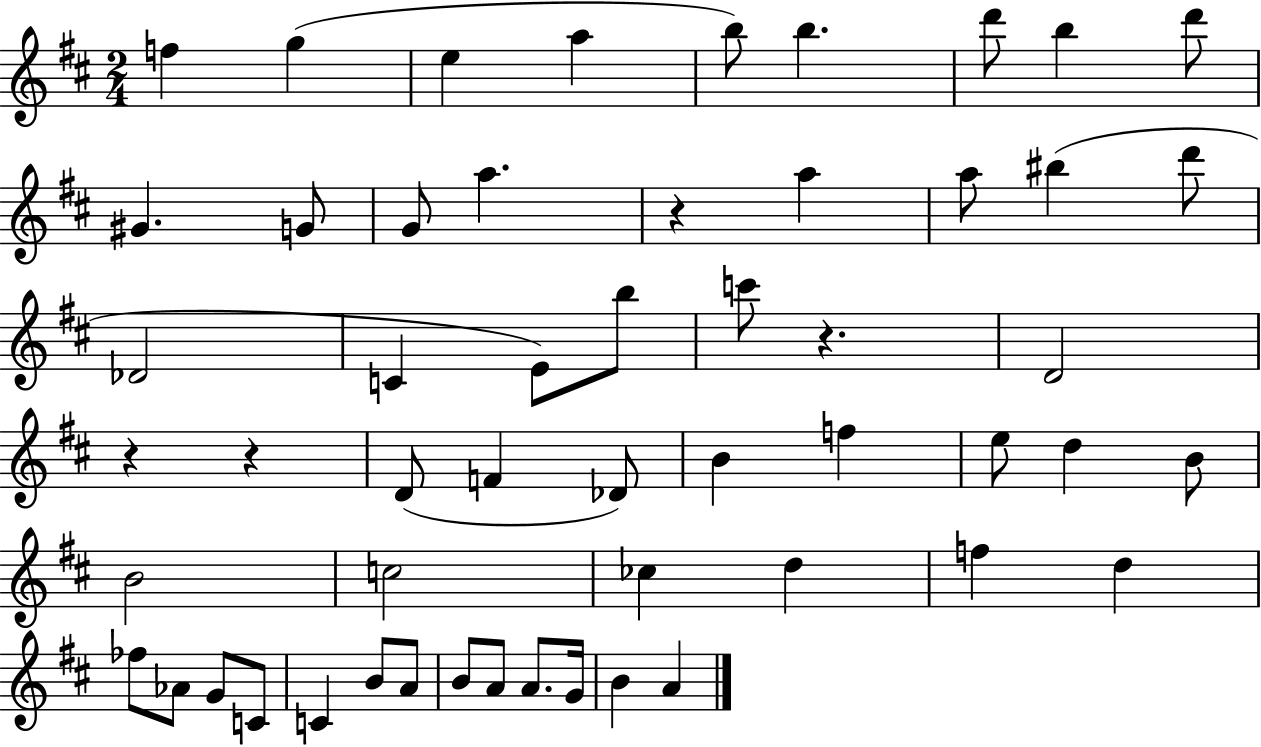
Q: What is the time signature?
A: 2/4